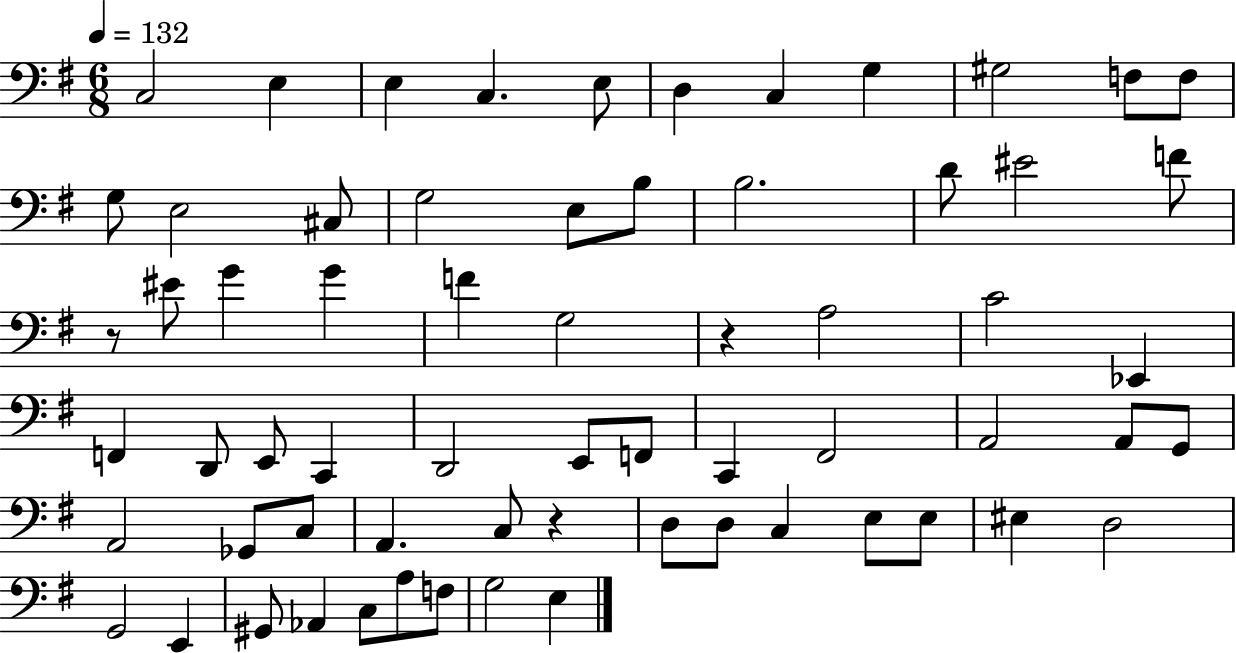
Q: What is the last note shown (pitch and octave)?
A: E3